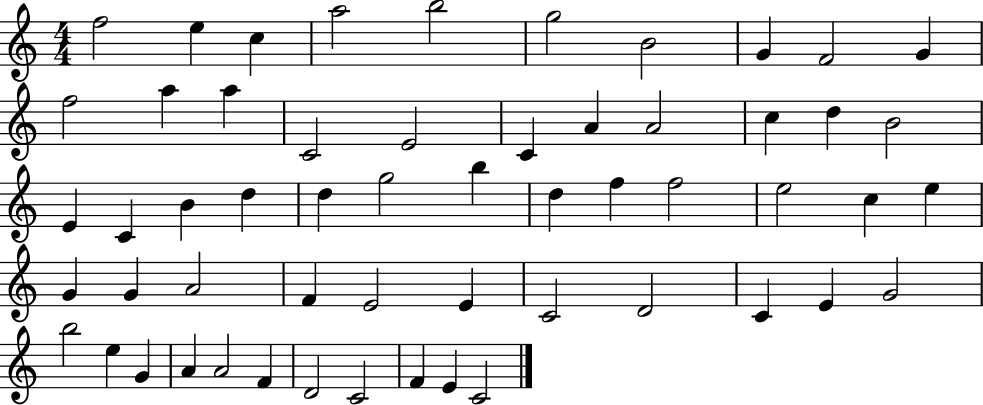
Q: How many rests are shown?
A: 0